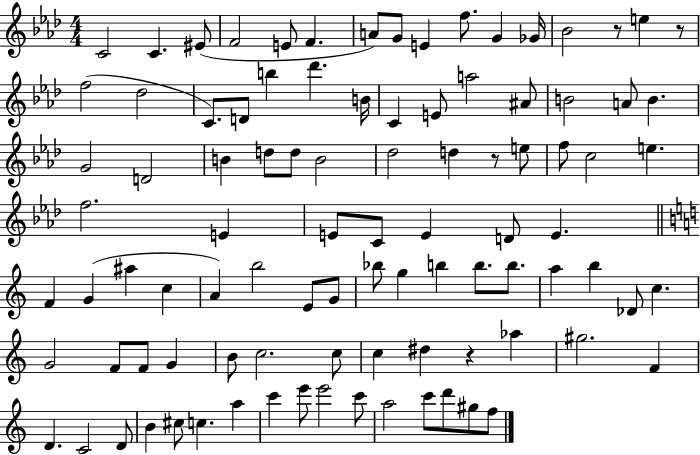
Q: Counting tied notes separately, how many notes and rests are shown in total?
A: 96